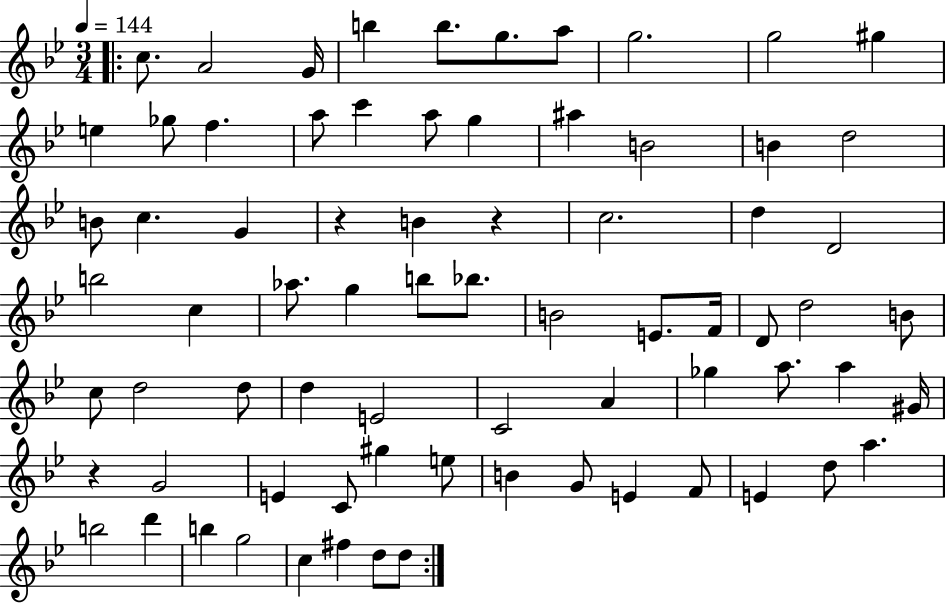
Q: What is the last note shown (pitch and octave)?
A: D5